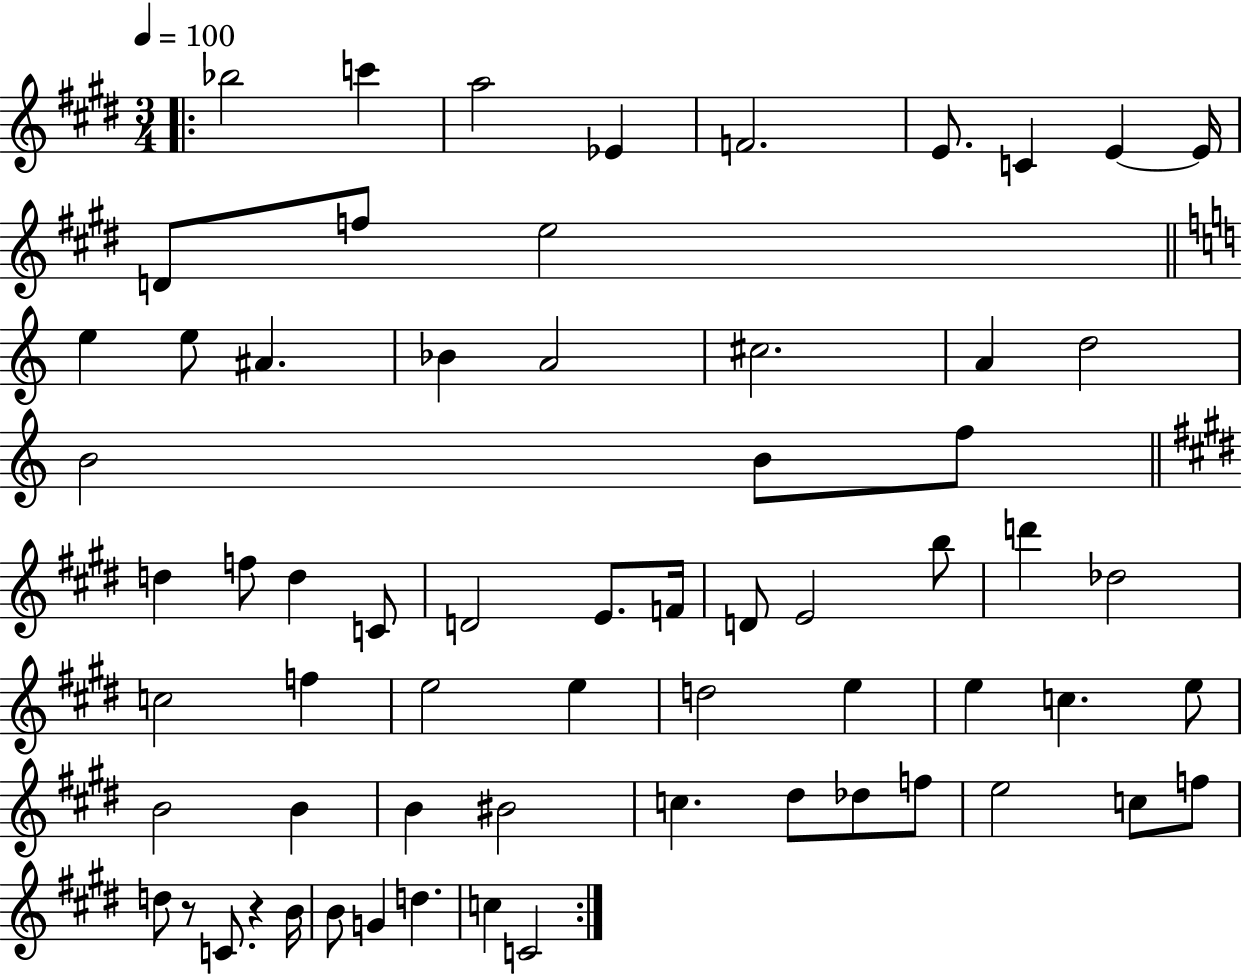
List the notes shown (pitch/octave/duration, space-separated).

Bb5/h C6/q A5/h Eb4/q F4/h. E4/e. C4/q E4/q E4/s D4/e F5/e E5/h E5/q E5/e A#4/q. Bb4/q A4/h C#5/h. A4/q D5/h B4/h B4/e F5/e D5/q F5/e D5/q C4/e D4/h E4/e. F4/s D4/e E4/h B5/e D6/q Db5/h C5/h F5/q E5/h E5/q D5/h E5/q E5/q C5/q. E5/e B4/h B4/q B4/q B#4/h C5/q. D#5/e Db5/e F5/e E5/h C5/e F5/e D5/e R/e C4/e. R/q B4/s B4/e G4/q D5/q. C5/q C4/h